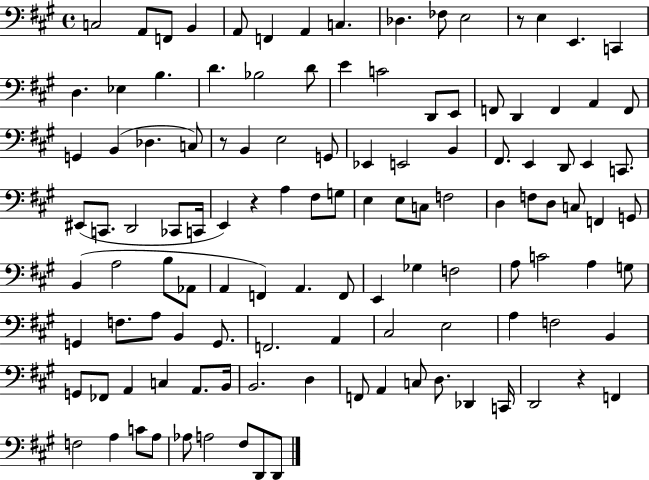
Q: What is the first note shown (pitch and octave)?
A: C3